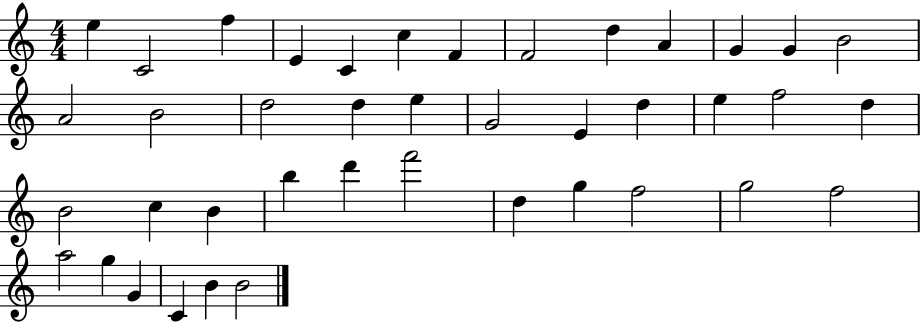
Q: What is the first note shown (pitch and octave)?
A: E5